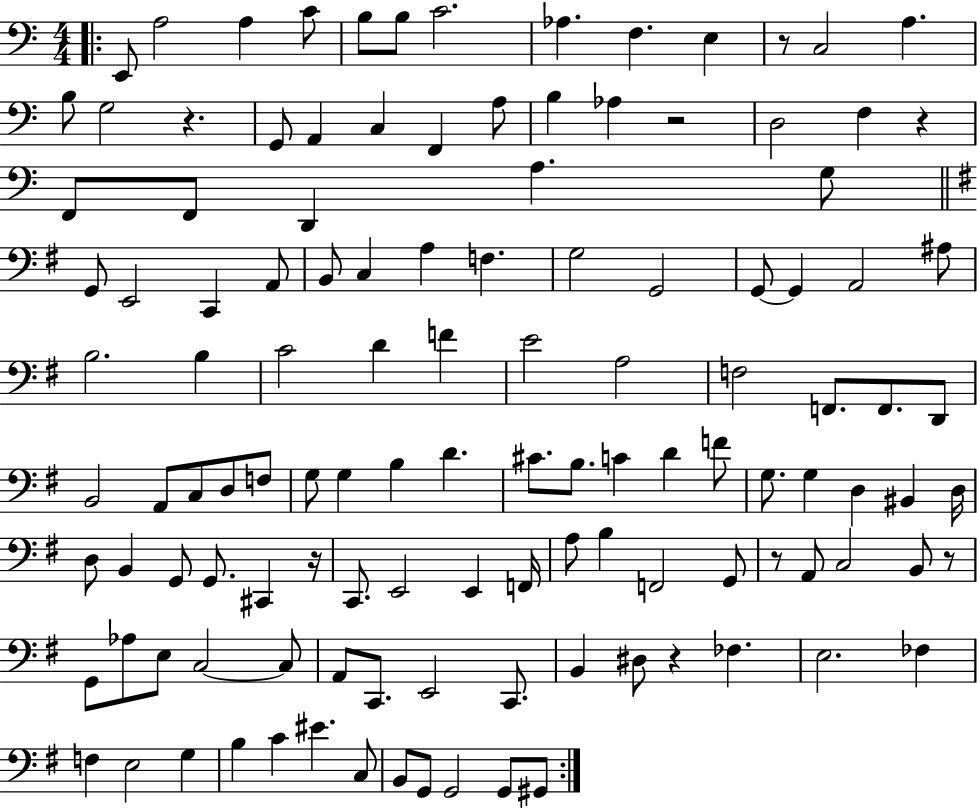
{
  \clef bass
  \numericTimeSignature
  \time 4/4
  \key c \major
  \repeat volta 2 { \bar ".|:" e,8 a2 a4 c'8 | b8 b8 c'2. | aes4. f4. e4 | r8 c2 a4. | \break b8 g2 r4. | g,8 a,4 c4 f,4 a8 | b4 aes4 r2 | d2 f4 r4 | \break f,8 f,8 d,4 a4. g8 | \bar "||" \break \key g \major g,8 e,2 c,4 a,8 | b,8 c4 a4 f4. | g2 g,2 | g,8~ g,4 a,2 ais8 | \break b2. b4 | c'2 d'4 f'4 | e'2 a2 | f2 f,8. f,8. d,8 | \break b,2 a,8 c8 d8 f8 | g8 g4 b4 d'4. | cis'8. b8. c'4 d'4 f'8 | g8. g4 d4 bis,4 d16 | \break d8 b,4 g,8 g,8. cis,4 r16 | c,8. e,2 e,4 f,16 | a8 b4 f,2 g,8 | r8 a,8 c2 b,8 r8 | \break g,8 aes8 e8 c2~ c8 | a,8 c,8. e,2 c,8. | b,4 dis8 r4 fes4. | e2. fes4 | \break f4 e2 g4 | b4 c'4 eis'4. c8 | b,8 g,8 g,2 g,8 gis,8 | }
}